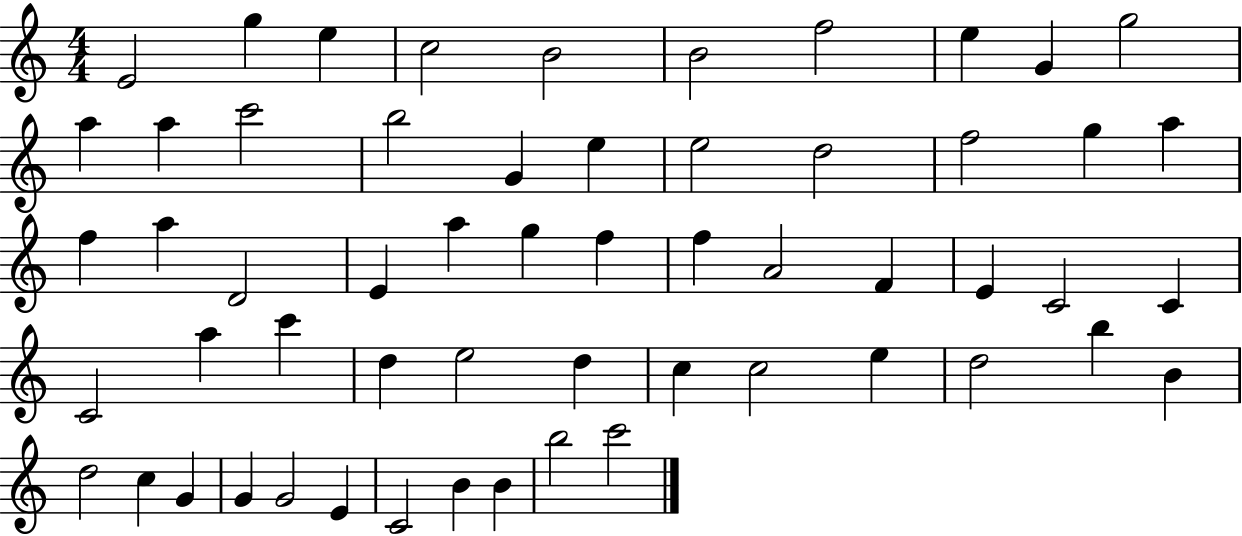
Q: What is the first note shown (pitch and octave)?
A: E4